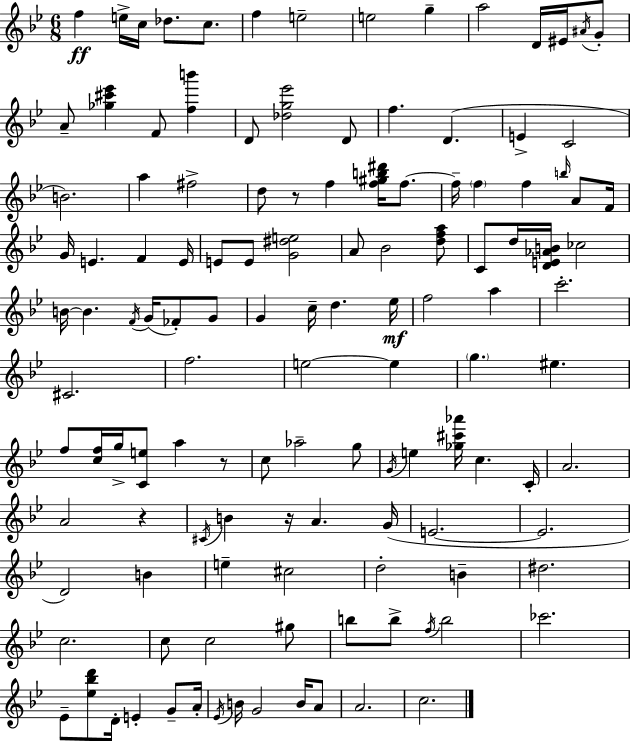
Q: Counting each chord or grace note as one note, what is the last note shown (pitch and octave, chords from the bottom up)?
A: C5